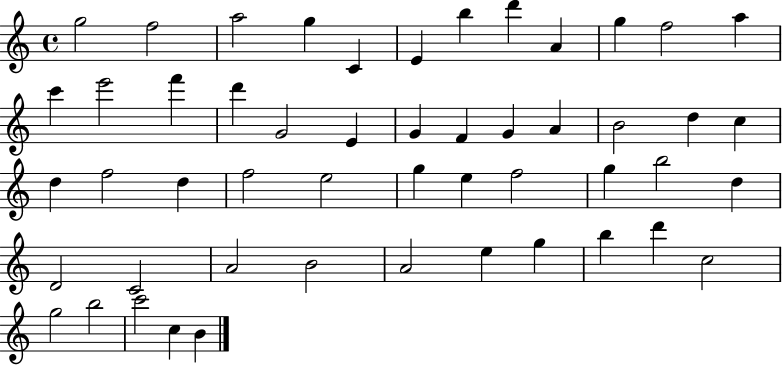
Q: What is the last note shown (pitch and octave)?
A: B4